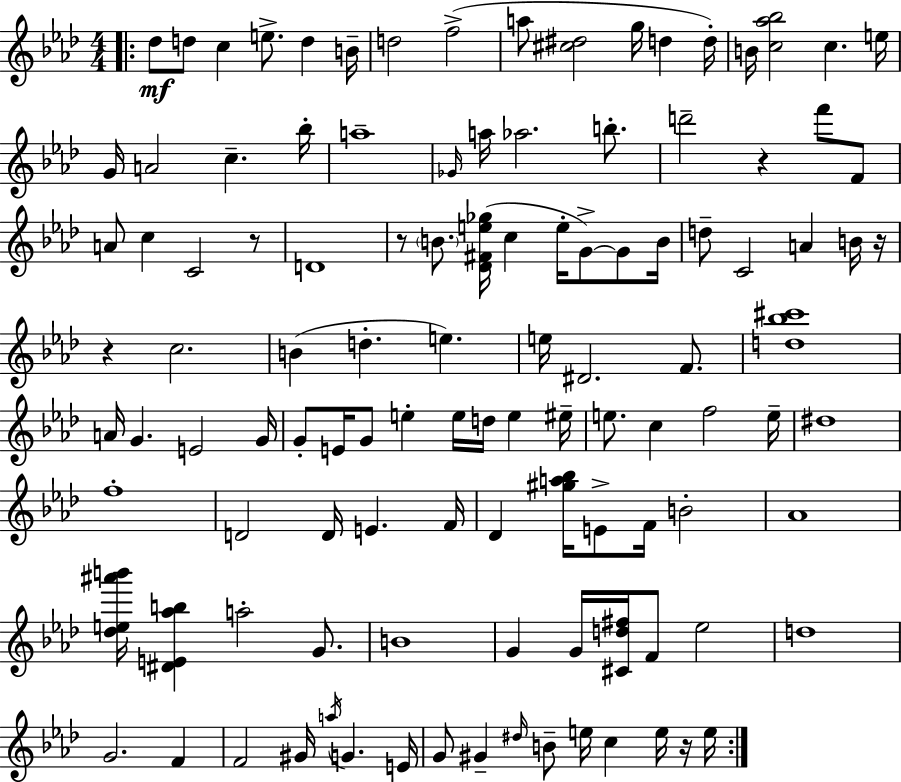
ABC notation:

X:1
T:
M:4/4
L:1/8
K:Ab
|: !mf!d =d c2 !accent!=e3/2 =d2 !tenuto!=B/2 | =d4 (!accent!f4 | =a [^c^d]4 g/2 =d2 .=d/2) | =B/2 [ca_b]4 c3 =e/2 |
G/2 =A4 !tenuto!c3 .b/2 | !tenuto!=a8 | {_G/2} =a/2 _a6 .=b3/2 | !tenuto!=d'4 z2 f' F |
=A c2 C4 z | =D8 | z =B3/2 ([D^F=e_g]/2 c2 .=e/2 !accent!=G-) =G =B/2 | !tenuto!=d C4 =A2 =B/2 z/2 |
z2 c6 | (=B2 .=d3 =e3) | =e/2 ^D6 F3/2 | [=db^c']8 |
=A/2 G3 =E4 G/2 | .G =E/2 G .=e2 =e/2 =d/2 =e2 !tenuto!^e/2 | =e3/2 c2 f4 !tenuto!=e/2 | ^d8 |
.f8 | =D4 =D/2 =E3 F/2 | D2 [^g=ab]/2 !accent!=E F/2 .=B4 | A8 |
[d=e^a'=b']/2 [^D=E_a=b]2 .=a4 G3/2 | =B8 | G2 G/2 [^C=d^f]/2 =F e4 | =d8 |
G6 F2 | F4 ^G/2 {/=a/2} =G3 =E/2 | G !tenuto!^G2 {^d/2} !tenuto!=B =e/2 c2 =e/2 z/2 =e/2 :|